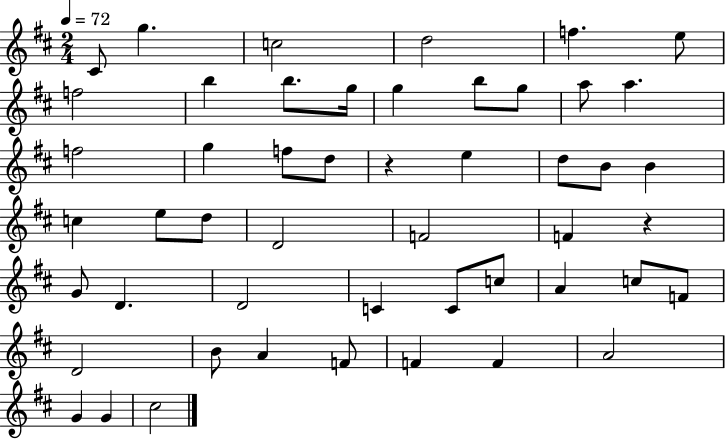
X:1
T:
M:2/4
L:1/8
Q:1/4=72
K:D
C g3 | =c4 | d4 | =f3 e |
=f4 | b2 b3/2 g/2 | g2 b g | a a3 |
=f4 | g2 =f d | z2 e2 | d B B2 |
=c2 e d | D4 | =F4 | =F2 z2 |
G D3 | D4 | =C2 =C =c | A2 =c =F |
D4 | B A2 =F | =F2 =F2 | A4 |
G2 G2 | c4 |]